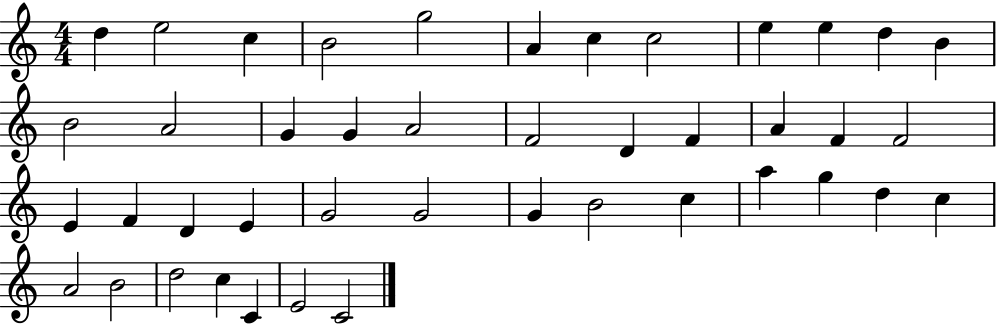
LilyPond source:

{
  \clef treble
  \numericTimeSignature
  \time 4/4
  \key c \major
  d''4 e''2 c''4 | b'2 g''2 | a'4 c''4 c''2 | e''4 e''4 d''4 b'4 | \break b'2 a'2 | g'4 g'4 a'2 | f'2 d'4 f'4 | a'4 f'4 f'2 | \break e'4 f'4 d'4 e'4 | g'2 g'2 | g'4 b'2 c''4 | a''4 g''4 d''4 c''4 | \break a'2 b'2 | d''2 c''4 c'4 | e'2 c'2 | \bar "|."
}